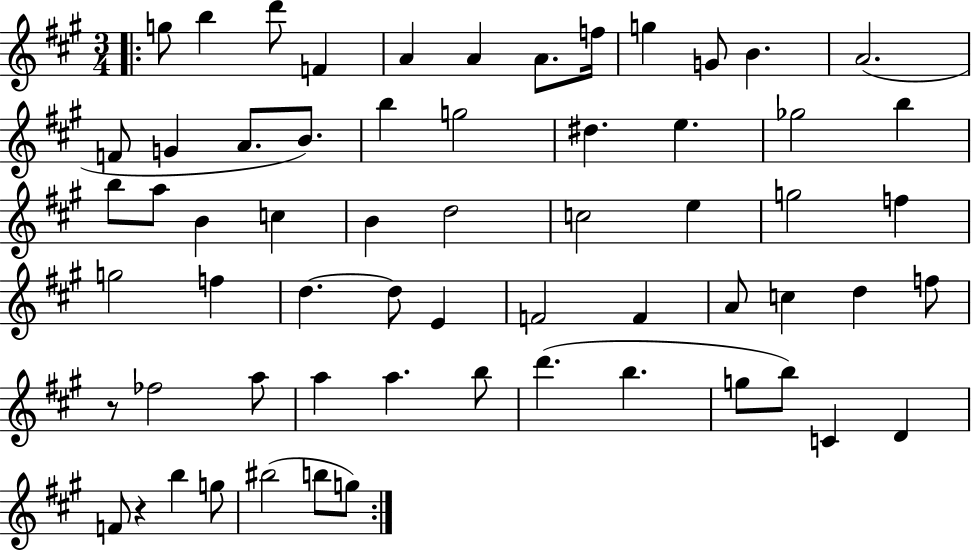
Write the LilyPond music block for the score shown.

{
  \clef treble
  \numericTimeSignature
  \time 3/4
  \key a \major
  \repeat volta 2 { \bar ".|:" g''8 b''4 d'''8 f'4 | a'4 a'4 a'8. f''16 | g''4 g'8 b'4. | a'2.( | \break f'8 g'4 a'8. b'8.) | b''4 g''2 | dis''4. e''4. | ges''2 b''4 | \break b''8 a''8 b'4 c''4 | b'4 d''2 | c''2 e''4 | g''2 f''4 | \break g''2 f''4 | d''4.~ d''8 e'4 | f'2 f'4 | a'8 c''4 d''4 f''8 | \break r8 fes''2 a''8 | a''4 a''4. b''8 | d'''4.( b''4. | g''8 b''8) c'4 d'4 | \break f'8 r4 b''4 g''8 | bis''2( b''8 g''8) | }
}